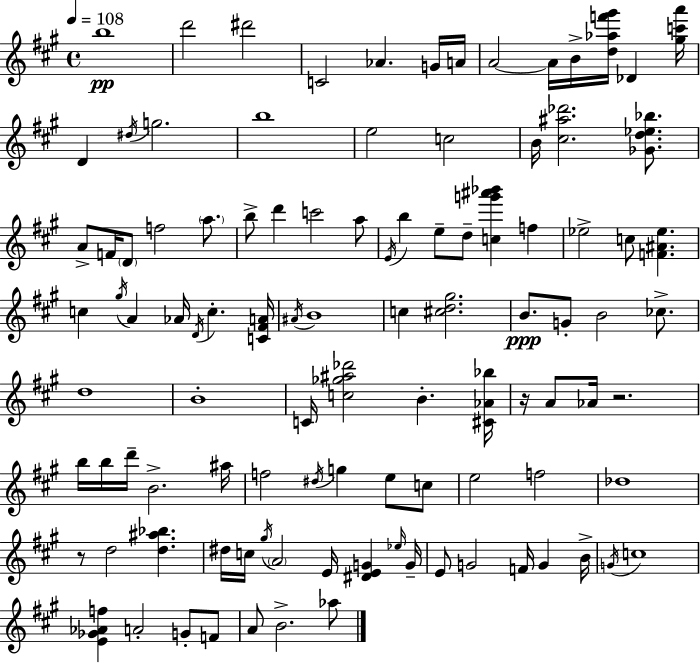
{
  \clef treble
  \time 4/4
  \defaultTimeSignature
  \key a \major
  \tempo 4 = 108
  b''1\pp | d'''2 dis'''2 | c'2 aes'4. g'16 a'16 | a'2~ a'16 b'16-> <d'' aes'' f''' gis'''>16 des'4 <gis'' c''' a'''>16 | \break d'4 \acciaccatura { dis''16 } g''2. | b''1 | e''2 c''2 | b'16 <cis'' ais'' des'''>2. <ges' d'' ees'' bes''>8. | \break a'8-> f'16 \parenthesize d'8 f''2 \parenthesize a''8. | b''8-> d'''4 c'''2 a''8 | \acciaccatura { e'16 } b''4 e''8-- d''8-- <c'' g''' ais''' bes'''>4 f''4 | ees''2-> c''8 <f' ais' ees''>4. | \break c''4 \acciaccatura { gis''16 } a'4 aes'16 \acciaccatura { d'16 } c''4.-. <c' fis' a'>16 | \acciaccatura { ais'16 } b'1 | c''4 <cis'' d'' gis''>2. | b'8.\ppp g'8-. b'2 ces''8.-> | \break d''1 | b'1-. | c'16 <c'' ges'' ais'' des'''>2 b'4.-. <cis' aes' bes''>16 | r16 a'8 aes'16 r2. | \break b''16 b''16 d'''16-- b'2.-> ais''16 | f''2 \acciaccatura { dis''16 } g''4 e''8 c''8 | e''2 f''2 | des''1 | \break r8 d''2 <d'' ais'' bes''>4. | dis''16 c''16 \acciaccatura { gis''16 } \parenthesize a'2 e'16 <dis' e' g'>4 \grace { ees''16 } g'16-- | e'8 g'2 f'16 g'4 b'16-> | \acciaccatura { g'16 } c''1 | \break <e' ges' aes' f''>4 a'2-. g'8-. f'8 | a'8 b'2.-> aes''8 | \bar "|."
}